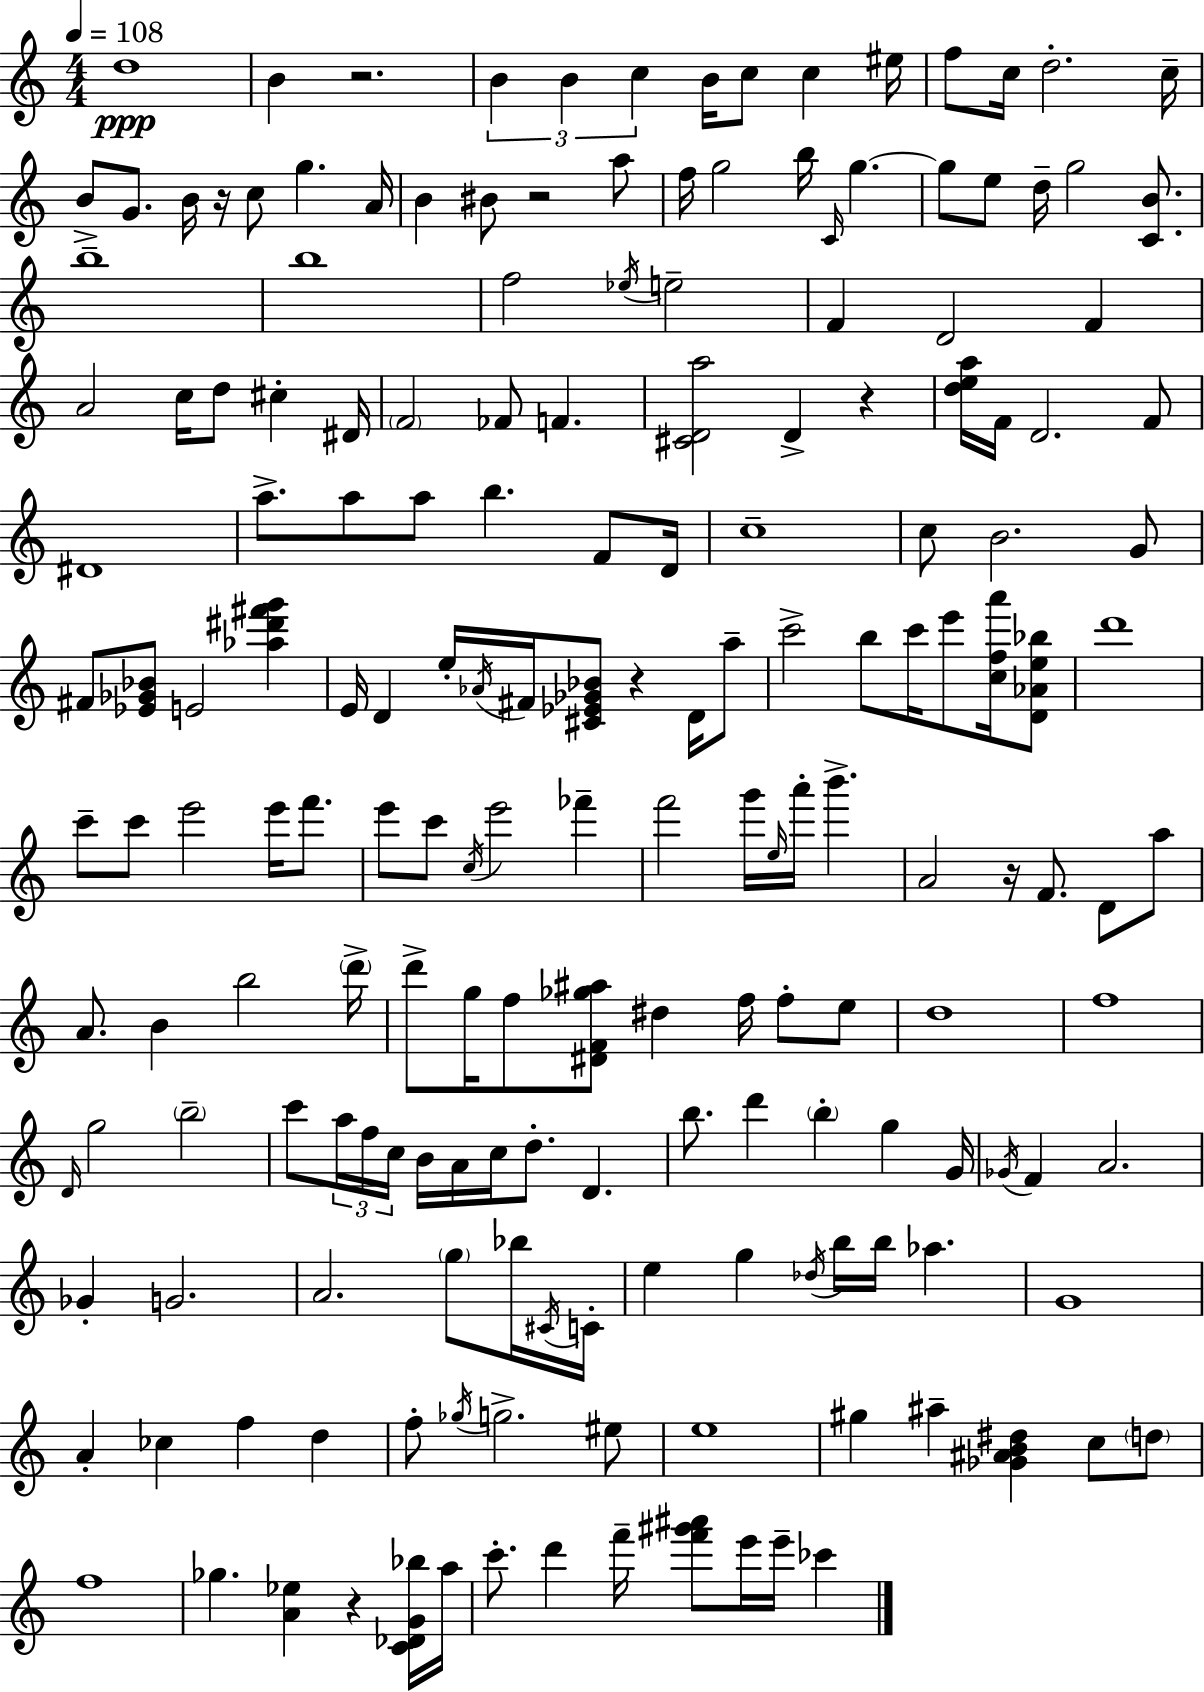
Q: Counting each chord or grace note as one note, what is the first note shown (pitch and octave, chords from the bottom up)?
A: D5